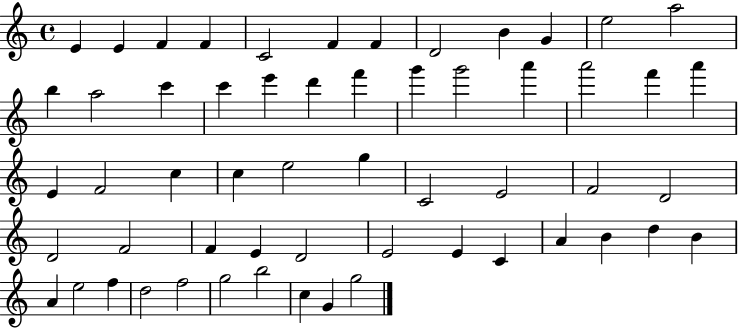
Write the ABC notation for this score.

X:1
T:
M:C
L:1/8
K:C
E2 E2 F2 F2 | C4 F2 F2 | D4 B2 G2 | e4 a4 |
b2 a4 c'2 | c'2 e'2 d'2 f'2 | g'2 g'4 a'2 | a'4 f'2 a'2 |
E2 F4 c2 | c2 e4 g2 | C4 E4 | F4 D4 |
D4 F4 | F2 E2 D4 | E4 E2 C2 | A2 B2 d2 B2 |
A2 e4 f2 | d4 f4 | g4 b4 | c2 G2 g4 |]